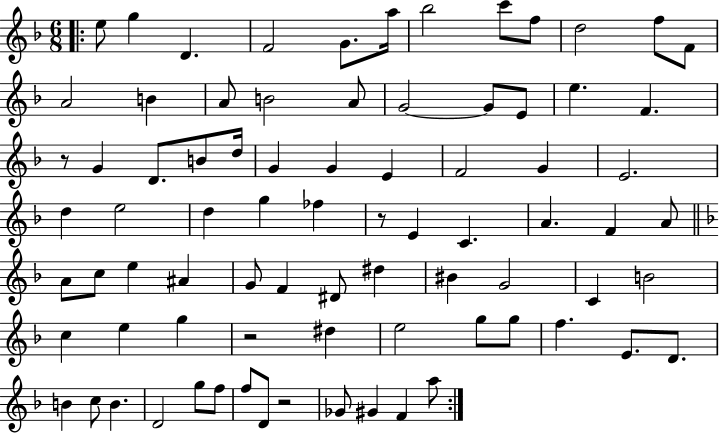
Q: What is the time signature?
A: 6/8